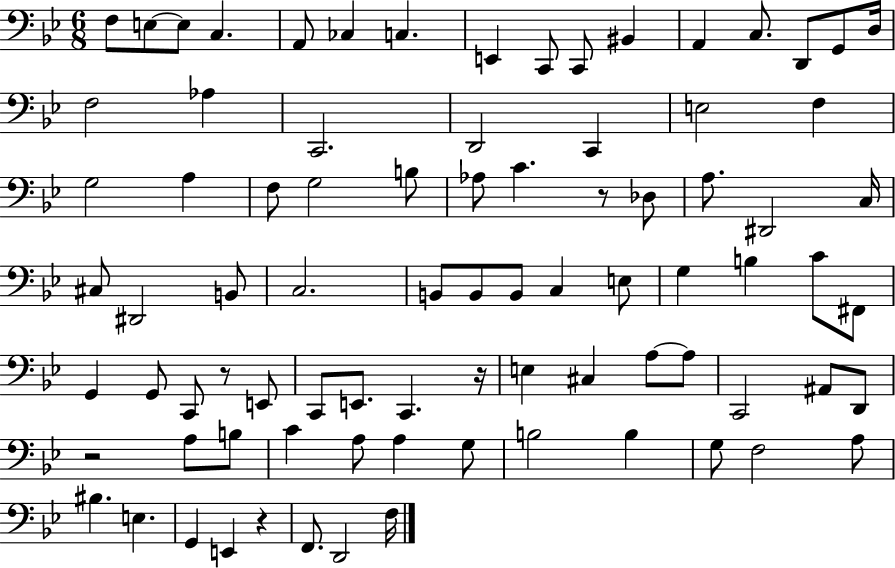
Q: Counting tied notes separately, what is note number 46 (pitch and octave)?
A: C4